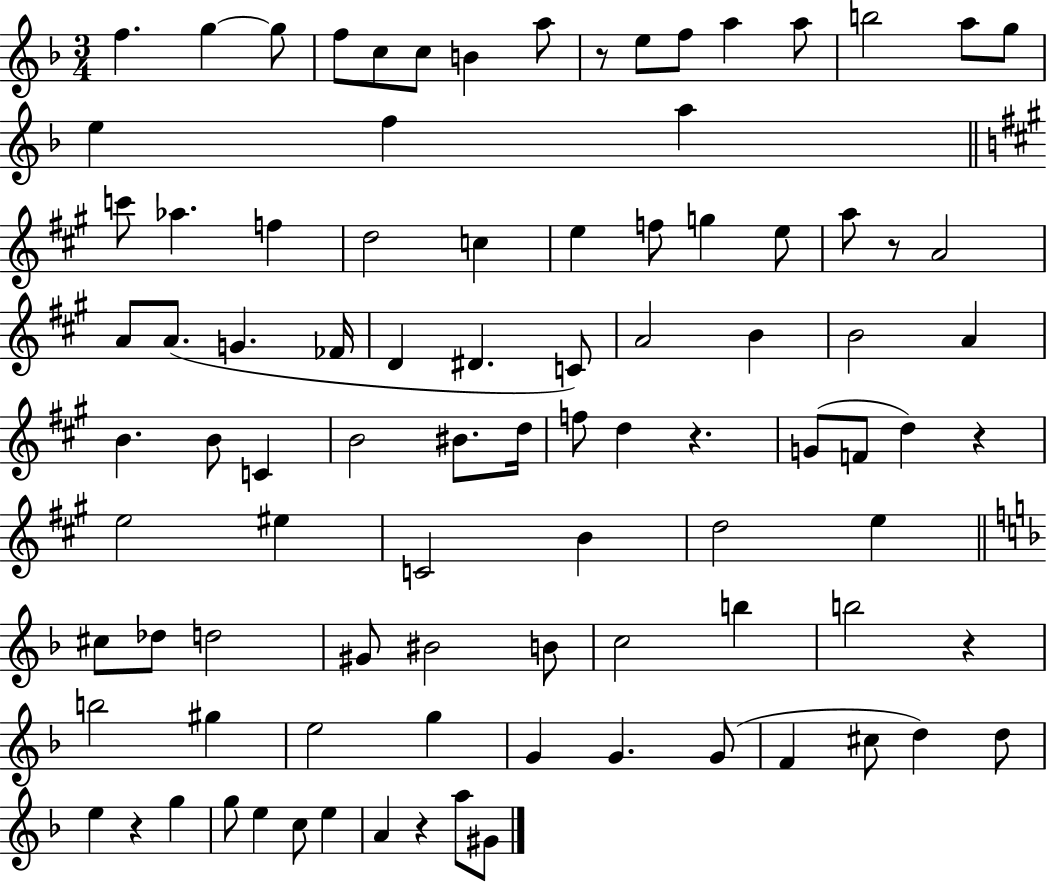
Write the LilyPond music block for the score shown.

{
  \clef treble
  \numericTimeSignature
  \time 3/4
  \key f \major
  f''4. g''4~ g''8 | f''8 c''8 c''8 b'4 a''8 | r8 e''8 f''8 a''4 a''8 | b''2 a''8 g''8 | \break e''4 f''4 a''4 | \bar "||" \break \key a \major c'''8 aes''4. f''4 | d''2 c''4 | e''4 f''8 g''4 e''8 | a''8 r8 a'2 | \break a'8 a'8.( g'4. fes'16 | d'4 dis'4. c'8) | a'2 b'4 | b'2 a'4 | \break b'4. b'8 c'4 | b'2 bis'8. d''16 | f''8 d''4 r4. | g'8( f'8 d''4) r4 | \break e''2 eis''4 | c'2 b'4 | d''2 e''4 | \bar "||" \break \key f \major cis''8 des''8 d''2 | gis'8 bis'2 b'8 | c''2 b''4 | b''2 r4 | \break b''2 gis''4 | e''2 g''4 | g'4 g'4. g'8( | f'4 cis''8 d''4) d''8 | \break e''4 r4 g''4 | g''8 e''4 c''8 e''4 | a'4 r4 a''8 gis'8 | \bar "|."
}